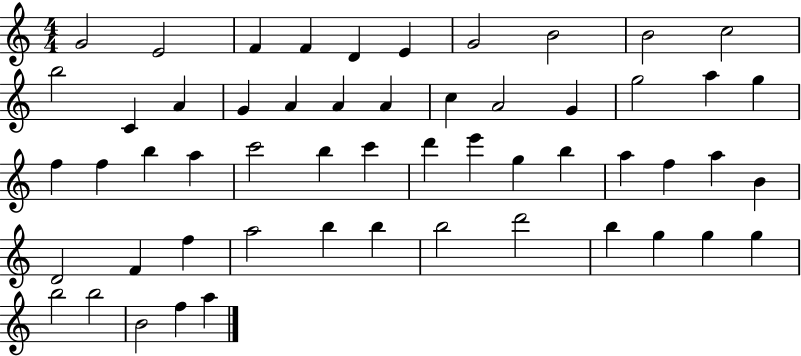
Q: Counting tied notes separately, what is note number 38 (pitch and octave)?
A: B4